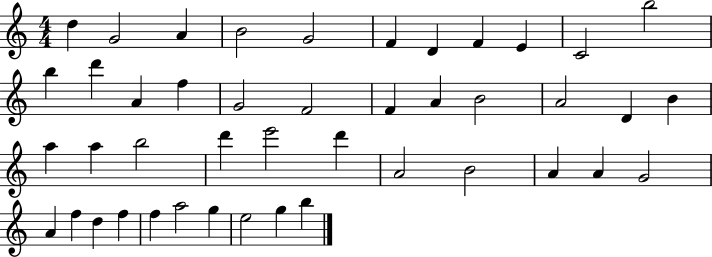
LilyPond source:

{
  \clef treble
  \numericTimeSignature
  \time 4/4
  \key c \major
  d''4 g'2 a'4 | b'2 g'2 | f'4 d'4 f'4 e'4 | c'2 b''2 | \break b''4 d'''4 a'4 f''4 | g'2 f'2 | f'4 a'4 b'2 | a'2 d'4 b'4 | \break a''4 a''4 b''2 | d'''4 e'''2 d'''4 | a'2 b'2 | a'4 a'4 g'2 | \break a'4 f''4 d''4 f''4 | f''4 a''2 g''4 | e''2 g''4 b''4 | \bar "|."
}